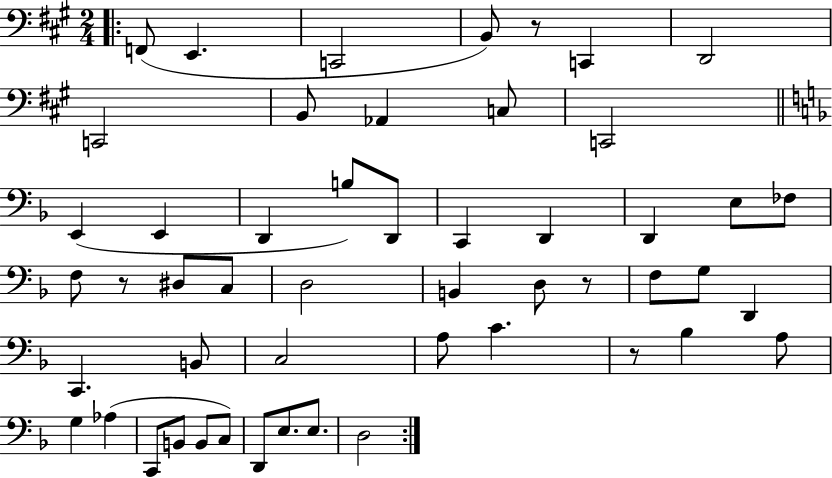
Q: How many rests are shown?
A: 4